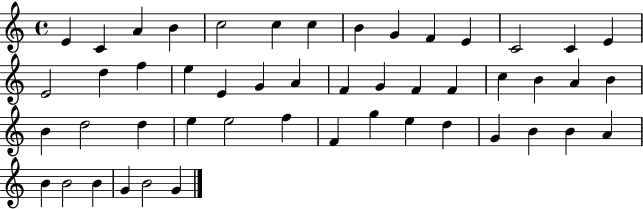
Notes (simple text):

E4/q C4/q A4/q B4/q C5/h C5/q C5/q B4/q G4/q F4/q E4/q C4/h C4/q E4/q E4/h D5/q F5/q E5/q E4/q G4/q A4/q F4/q G4/q F4/q F4/q C5/q B4/q A4/q B4/q B4/q D5/h D5/q E5/q E5/h F5/q F4/q G5/q E5/q D5/q G4/q B4/q B4/q A4/q B4/q B4/h B4/q G4/q B4/h G4/q